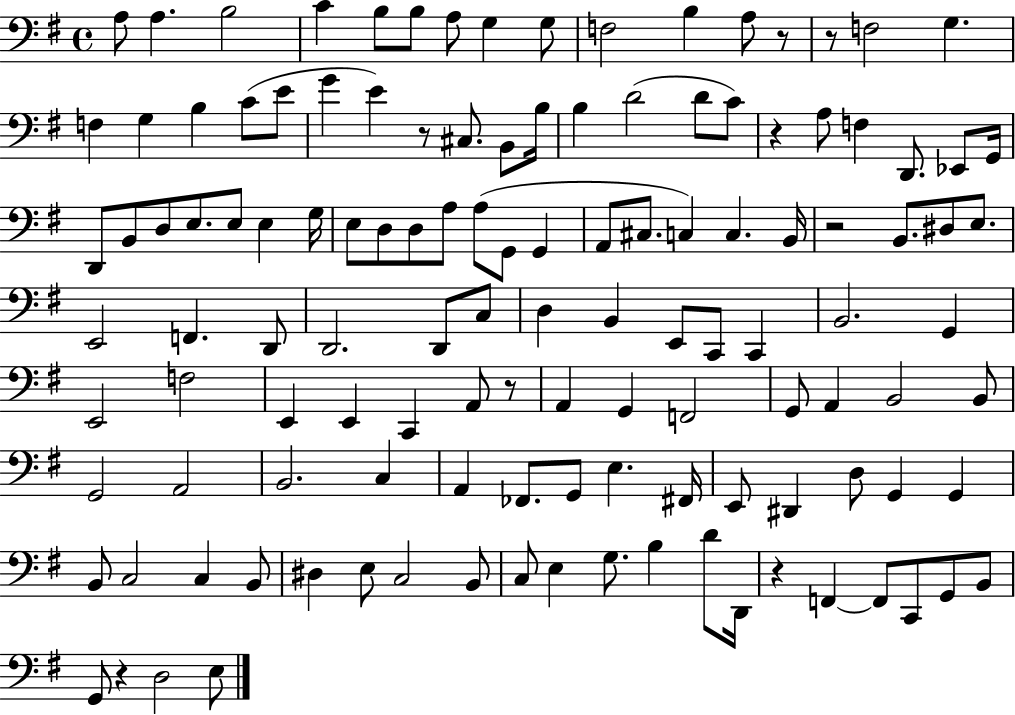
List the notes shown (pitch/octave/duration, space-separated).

A3/e A3/q. B3/h C4/q B3/e B3/e A3/e G3/q G3/e F3/h B3/q A3/e R/e R/e F3/h G3/q. F3/q G3/q B3/q C4/e E4/e G4/q E4/q R/e C#3/e. B2/e B3/s B3/q D4/h D4/e C4/e R/q A3/e F3/q D2/e. Eb2/e G2/s D2/e B2/e D3/e E3/e. E3/e E3/q G3/s E3/e D3/e D3/e A3/e A3/e G2/e G2/q A2/e C#3/e. C3/q C3/q. B2/s R/h B2/e. D#3/e E3/e. E2/h F2/q. D2/e D2/h. D2/e C3/e D3/q B2/q E2/e C2/e C2/q B2/h. G2/q E2/h F3/h E2/q E2/q C2/q A2/e R/e A2/q G2/q F2/h G2/e A2/q B2/h B2/e G2/h A2/h B2/h. C3/q A2/q Fb2/e. G2/e E3/q. F#2/s E2/e D#2/q D3/e G2/q G2/q B2/e C3/h C3/q B2/e D#3/q E3/e C3/h B2/e C3/e E3/q G3/e. B3/q D4/e D2/s R/q F2/q F2/e C2/e G2/e B2/e G2/e R/q D3/h E3/e